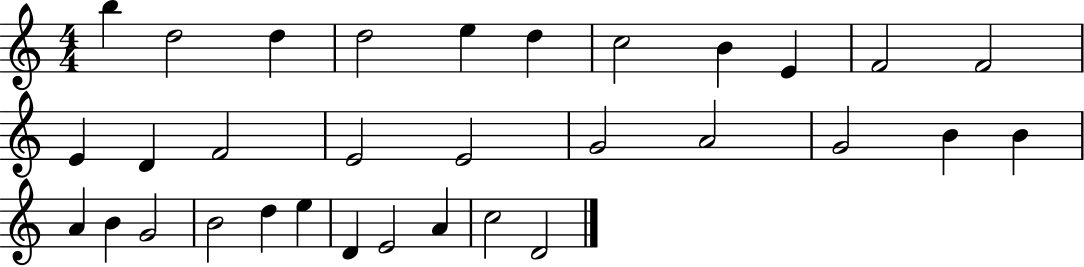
B5/q D5/h D5/q D5/h E5/q D5/q C5/h B4/q E4/q F4/h F4/h E4/q D4/q F4/h E4/h E4/h G4/h A4/h G4/h B4/q B4/q A4/q B4/q G4/h B4/h D5/q E5/q D4/q E4/h A4/q C5/h D4/h